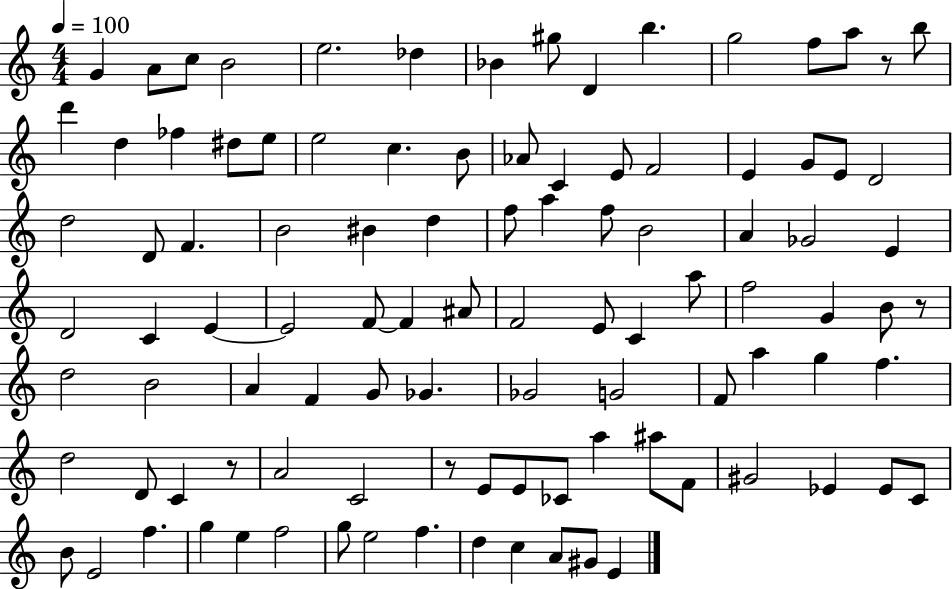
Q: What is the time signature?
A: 4/4